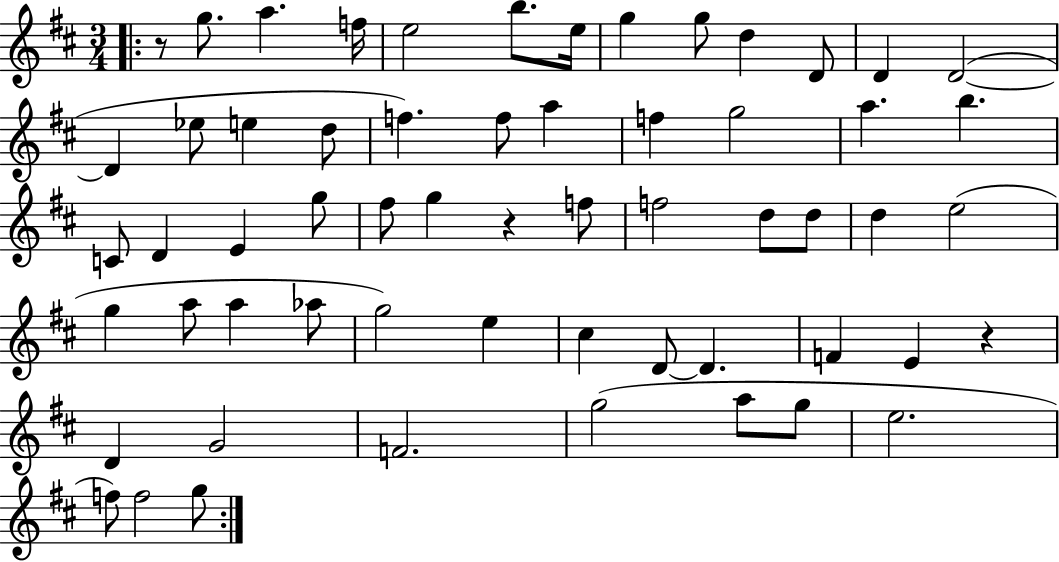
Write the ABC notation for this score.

X:1
T:
M:3/4
L:1/8
K:D
|: z g3/2 a3 =f/2 | e4 b3/2 e/2 | g2 g d2 D | D2 (D4- |
D2 _e =e2 d | =f3) =f a2 | =f2 g4 | a3 b3 |
=C D2 E2 g | f g2 z2 =f | =f4 d d | d2 (e4 |
g2 a a2 _a | g4) e2 | c2 D- D3 | =F2 E2 z2 |
D2 G4 | =F6 | (g4 a g | e6 |
=f) =f4 g :|